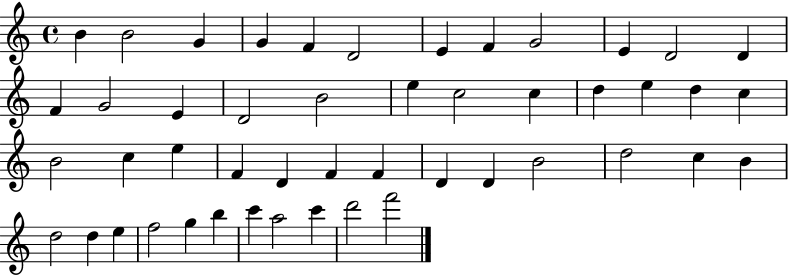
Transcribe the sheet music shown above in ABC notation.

X:1
T:
M:C
L:1/8
K:C
B2 B4 G2 | G2 F2 D4 | E2 F2 G4 | E2 D4 D2 |
F2 G4 E2 | D4 B4 | e2 c4 c2 | d2 e2 d2 c2 |
B4 c2 e2 | F2 D2 F2 F2 | D2 D2 B4 | d4 c2 B2 |
d4 d2 e2 | f4 g2 b2 | c'2 a4 c'2 | d'4 f'4 |]